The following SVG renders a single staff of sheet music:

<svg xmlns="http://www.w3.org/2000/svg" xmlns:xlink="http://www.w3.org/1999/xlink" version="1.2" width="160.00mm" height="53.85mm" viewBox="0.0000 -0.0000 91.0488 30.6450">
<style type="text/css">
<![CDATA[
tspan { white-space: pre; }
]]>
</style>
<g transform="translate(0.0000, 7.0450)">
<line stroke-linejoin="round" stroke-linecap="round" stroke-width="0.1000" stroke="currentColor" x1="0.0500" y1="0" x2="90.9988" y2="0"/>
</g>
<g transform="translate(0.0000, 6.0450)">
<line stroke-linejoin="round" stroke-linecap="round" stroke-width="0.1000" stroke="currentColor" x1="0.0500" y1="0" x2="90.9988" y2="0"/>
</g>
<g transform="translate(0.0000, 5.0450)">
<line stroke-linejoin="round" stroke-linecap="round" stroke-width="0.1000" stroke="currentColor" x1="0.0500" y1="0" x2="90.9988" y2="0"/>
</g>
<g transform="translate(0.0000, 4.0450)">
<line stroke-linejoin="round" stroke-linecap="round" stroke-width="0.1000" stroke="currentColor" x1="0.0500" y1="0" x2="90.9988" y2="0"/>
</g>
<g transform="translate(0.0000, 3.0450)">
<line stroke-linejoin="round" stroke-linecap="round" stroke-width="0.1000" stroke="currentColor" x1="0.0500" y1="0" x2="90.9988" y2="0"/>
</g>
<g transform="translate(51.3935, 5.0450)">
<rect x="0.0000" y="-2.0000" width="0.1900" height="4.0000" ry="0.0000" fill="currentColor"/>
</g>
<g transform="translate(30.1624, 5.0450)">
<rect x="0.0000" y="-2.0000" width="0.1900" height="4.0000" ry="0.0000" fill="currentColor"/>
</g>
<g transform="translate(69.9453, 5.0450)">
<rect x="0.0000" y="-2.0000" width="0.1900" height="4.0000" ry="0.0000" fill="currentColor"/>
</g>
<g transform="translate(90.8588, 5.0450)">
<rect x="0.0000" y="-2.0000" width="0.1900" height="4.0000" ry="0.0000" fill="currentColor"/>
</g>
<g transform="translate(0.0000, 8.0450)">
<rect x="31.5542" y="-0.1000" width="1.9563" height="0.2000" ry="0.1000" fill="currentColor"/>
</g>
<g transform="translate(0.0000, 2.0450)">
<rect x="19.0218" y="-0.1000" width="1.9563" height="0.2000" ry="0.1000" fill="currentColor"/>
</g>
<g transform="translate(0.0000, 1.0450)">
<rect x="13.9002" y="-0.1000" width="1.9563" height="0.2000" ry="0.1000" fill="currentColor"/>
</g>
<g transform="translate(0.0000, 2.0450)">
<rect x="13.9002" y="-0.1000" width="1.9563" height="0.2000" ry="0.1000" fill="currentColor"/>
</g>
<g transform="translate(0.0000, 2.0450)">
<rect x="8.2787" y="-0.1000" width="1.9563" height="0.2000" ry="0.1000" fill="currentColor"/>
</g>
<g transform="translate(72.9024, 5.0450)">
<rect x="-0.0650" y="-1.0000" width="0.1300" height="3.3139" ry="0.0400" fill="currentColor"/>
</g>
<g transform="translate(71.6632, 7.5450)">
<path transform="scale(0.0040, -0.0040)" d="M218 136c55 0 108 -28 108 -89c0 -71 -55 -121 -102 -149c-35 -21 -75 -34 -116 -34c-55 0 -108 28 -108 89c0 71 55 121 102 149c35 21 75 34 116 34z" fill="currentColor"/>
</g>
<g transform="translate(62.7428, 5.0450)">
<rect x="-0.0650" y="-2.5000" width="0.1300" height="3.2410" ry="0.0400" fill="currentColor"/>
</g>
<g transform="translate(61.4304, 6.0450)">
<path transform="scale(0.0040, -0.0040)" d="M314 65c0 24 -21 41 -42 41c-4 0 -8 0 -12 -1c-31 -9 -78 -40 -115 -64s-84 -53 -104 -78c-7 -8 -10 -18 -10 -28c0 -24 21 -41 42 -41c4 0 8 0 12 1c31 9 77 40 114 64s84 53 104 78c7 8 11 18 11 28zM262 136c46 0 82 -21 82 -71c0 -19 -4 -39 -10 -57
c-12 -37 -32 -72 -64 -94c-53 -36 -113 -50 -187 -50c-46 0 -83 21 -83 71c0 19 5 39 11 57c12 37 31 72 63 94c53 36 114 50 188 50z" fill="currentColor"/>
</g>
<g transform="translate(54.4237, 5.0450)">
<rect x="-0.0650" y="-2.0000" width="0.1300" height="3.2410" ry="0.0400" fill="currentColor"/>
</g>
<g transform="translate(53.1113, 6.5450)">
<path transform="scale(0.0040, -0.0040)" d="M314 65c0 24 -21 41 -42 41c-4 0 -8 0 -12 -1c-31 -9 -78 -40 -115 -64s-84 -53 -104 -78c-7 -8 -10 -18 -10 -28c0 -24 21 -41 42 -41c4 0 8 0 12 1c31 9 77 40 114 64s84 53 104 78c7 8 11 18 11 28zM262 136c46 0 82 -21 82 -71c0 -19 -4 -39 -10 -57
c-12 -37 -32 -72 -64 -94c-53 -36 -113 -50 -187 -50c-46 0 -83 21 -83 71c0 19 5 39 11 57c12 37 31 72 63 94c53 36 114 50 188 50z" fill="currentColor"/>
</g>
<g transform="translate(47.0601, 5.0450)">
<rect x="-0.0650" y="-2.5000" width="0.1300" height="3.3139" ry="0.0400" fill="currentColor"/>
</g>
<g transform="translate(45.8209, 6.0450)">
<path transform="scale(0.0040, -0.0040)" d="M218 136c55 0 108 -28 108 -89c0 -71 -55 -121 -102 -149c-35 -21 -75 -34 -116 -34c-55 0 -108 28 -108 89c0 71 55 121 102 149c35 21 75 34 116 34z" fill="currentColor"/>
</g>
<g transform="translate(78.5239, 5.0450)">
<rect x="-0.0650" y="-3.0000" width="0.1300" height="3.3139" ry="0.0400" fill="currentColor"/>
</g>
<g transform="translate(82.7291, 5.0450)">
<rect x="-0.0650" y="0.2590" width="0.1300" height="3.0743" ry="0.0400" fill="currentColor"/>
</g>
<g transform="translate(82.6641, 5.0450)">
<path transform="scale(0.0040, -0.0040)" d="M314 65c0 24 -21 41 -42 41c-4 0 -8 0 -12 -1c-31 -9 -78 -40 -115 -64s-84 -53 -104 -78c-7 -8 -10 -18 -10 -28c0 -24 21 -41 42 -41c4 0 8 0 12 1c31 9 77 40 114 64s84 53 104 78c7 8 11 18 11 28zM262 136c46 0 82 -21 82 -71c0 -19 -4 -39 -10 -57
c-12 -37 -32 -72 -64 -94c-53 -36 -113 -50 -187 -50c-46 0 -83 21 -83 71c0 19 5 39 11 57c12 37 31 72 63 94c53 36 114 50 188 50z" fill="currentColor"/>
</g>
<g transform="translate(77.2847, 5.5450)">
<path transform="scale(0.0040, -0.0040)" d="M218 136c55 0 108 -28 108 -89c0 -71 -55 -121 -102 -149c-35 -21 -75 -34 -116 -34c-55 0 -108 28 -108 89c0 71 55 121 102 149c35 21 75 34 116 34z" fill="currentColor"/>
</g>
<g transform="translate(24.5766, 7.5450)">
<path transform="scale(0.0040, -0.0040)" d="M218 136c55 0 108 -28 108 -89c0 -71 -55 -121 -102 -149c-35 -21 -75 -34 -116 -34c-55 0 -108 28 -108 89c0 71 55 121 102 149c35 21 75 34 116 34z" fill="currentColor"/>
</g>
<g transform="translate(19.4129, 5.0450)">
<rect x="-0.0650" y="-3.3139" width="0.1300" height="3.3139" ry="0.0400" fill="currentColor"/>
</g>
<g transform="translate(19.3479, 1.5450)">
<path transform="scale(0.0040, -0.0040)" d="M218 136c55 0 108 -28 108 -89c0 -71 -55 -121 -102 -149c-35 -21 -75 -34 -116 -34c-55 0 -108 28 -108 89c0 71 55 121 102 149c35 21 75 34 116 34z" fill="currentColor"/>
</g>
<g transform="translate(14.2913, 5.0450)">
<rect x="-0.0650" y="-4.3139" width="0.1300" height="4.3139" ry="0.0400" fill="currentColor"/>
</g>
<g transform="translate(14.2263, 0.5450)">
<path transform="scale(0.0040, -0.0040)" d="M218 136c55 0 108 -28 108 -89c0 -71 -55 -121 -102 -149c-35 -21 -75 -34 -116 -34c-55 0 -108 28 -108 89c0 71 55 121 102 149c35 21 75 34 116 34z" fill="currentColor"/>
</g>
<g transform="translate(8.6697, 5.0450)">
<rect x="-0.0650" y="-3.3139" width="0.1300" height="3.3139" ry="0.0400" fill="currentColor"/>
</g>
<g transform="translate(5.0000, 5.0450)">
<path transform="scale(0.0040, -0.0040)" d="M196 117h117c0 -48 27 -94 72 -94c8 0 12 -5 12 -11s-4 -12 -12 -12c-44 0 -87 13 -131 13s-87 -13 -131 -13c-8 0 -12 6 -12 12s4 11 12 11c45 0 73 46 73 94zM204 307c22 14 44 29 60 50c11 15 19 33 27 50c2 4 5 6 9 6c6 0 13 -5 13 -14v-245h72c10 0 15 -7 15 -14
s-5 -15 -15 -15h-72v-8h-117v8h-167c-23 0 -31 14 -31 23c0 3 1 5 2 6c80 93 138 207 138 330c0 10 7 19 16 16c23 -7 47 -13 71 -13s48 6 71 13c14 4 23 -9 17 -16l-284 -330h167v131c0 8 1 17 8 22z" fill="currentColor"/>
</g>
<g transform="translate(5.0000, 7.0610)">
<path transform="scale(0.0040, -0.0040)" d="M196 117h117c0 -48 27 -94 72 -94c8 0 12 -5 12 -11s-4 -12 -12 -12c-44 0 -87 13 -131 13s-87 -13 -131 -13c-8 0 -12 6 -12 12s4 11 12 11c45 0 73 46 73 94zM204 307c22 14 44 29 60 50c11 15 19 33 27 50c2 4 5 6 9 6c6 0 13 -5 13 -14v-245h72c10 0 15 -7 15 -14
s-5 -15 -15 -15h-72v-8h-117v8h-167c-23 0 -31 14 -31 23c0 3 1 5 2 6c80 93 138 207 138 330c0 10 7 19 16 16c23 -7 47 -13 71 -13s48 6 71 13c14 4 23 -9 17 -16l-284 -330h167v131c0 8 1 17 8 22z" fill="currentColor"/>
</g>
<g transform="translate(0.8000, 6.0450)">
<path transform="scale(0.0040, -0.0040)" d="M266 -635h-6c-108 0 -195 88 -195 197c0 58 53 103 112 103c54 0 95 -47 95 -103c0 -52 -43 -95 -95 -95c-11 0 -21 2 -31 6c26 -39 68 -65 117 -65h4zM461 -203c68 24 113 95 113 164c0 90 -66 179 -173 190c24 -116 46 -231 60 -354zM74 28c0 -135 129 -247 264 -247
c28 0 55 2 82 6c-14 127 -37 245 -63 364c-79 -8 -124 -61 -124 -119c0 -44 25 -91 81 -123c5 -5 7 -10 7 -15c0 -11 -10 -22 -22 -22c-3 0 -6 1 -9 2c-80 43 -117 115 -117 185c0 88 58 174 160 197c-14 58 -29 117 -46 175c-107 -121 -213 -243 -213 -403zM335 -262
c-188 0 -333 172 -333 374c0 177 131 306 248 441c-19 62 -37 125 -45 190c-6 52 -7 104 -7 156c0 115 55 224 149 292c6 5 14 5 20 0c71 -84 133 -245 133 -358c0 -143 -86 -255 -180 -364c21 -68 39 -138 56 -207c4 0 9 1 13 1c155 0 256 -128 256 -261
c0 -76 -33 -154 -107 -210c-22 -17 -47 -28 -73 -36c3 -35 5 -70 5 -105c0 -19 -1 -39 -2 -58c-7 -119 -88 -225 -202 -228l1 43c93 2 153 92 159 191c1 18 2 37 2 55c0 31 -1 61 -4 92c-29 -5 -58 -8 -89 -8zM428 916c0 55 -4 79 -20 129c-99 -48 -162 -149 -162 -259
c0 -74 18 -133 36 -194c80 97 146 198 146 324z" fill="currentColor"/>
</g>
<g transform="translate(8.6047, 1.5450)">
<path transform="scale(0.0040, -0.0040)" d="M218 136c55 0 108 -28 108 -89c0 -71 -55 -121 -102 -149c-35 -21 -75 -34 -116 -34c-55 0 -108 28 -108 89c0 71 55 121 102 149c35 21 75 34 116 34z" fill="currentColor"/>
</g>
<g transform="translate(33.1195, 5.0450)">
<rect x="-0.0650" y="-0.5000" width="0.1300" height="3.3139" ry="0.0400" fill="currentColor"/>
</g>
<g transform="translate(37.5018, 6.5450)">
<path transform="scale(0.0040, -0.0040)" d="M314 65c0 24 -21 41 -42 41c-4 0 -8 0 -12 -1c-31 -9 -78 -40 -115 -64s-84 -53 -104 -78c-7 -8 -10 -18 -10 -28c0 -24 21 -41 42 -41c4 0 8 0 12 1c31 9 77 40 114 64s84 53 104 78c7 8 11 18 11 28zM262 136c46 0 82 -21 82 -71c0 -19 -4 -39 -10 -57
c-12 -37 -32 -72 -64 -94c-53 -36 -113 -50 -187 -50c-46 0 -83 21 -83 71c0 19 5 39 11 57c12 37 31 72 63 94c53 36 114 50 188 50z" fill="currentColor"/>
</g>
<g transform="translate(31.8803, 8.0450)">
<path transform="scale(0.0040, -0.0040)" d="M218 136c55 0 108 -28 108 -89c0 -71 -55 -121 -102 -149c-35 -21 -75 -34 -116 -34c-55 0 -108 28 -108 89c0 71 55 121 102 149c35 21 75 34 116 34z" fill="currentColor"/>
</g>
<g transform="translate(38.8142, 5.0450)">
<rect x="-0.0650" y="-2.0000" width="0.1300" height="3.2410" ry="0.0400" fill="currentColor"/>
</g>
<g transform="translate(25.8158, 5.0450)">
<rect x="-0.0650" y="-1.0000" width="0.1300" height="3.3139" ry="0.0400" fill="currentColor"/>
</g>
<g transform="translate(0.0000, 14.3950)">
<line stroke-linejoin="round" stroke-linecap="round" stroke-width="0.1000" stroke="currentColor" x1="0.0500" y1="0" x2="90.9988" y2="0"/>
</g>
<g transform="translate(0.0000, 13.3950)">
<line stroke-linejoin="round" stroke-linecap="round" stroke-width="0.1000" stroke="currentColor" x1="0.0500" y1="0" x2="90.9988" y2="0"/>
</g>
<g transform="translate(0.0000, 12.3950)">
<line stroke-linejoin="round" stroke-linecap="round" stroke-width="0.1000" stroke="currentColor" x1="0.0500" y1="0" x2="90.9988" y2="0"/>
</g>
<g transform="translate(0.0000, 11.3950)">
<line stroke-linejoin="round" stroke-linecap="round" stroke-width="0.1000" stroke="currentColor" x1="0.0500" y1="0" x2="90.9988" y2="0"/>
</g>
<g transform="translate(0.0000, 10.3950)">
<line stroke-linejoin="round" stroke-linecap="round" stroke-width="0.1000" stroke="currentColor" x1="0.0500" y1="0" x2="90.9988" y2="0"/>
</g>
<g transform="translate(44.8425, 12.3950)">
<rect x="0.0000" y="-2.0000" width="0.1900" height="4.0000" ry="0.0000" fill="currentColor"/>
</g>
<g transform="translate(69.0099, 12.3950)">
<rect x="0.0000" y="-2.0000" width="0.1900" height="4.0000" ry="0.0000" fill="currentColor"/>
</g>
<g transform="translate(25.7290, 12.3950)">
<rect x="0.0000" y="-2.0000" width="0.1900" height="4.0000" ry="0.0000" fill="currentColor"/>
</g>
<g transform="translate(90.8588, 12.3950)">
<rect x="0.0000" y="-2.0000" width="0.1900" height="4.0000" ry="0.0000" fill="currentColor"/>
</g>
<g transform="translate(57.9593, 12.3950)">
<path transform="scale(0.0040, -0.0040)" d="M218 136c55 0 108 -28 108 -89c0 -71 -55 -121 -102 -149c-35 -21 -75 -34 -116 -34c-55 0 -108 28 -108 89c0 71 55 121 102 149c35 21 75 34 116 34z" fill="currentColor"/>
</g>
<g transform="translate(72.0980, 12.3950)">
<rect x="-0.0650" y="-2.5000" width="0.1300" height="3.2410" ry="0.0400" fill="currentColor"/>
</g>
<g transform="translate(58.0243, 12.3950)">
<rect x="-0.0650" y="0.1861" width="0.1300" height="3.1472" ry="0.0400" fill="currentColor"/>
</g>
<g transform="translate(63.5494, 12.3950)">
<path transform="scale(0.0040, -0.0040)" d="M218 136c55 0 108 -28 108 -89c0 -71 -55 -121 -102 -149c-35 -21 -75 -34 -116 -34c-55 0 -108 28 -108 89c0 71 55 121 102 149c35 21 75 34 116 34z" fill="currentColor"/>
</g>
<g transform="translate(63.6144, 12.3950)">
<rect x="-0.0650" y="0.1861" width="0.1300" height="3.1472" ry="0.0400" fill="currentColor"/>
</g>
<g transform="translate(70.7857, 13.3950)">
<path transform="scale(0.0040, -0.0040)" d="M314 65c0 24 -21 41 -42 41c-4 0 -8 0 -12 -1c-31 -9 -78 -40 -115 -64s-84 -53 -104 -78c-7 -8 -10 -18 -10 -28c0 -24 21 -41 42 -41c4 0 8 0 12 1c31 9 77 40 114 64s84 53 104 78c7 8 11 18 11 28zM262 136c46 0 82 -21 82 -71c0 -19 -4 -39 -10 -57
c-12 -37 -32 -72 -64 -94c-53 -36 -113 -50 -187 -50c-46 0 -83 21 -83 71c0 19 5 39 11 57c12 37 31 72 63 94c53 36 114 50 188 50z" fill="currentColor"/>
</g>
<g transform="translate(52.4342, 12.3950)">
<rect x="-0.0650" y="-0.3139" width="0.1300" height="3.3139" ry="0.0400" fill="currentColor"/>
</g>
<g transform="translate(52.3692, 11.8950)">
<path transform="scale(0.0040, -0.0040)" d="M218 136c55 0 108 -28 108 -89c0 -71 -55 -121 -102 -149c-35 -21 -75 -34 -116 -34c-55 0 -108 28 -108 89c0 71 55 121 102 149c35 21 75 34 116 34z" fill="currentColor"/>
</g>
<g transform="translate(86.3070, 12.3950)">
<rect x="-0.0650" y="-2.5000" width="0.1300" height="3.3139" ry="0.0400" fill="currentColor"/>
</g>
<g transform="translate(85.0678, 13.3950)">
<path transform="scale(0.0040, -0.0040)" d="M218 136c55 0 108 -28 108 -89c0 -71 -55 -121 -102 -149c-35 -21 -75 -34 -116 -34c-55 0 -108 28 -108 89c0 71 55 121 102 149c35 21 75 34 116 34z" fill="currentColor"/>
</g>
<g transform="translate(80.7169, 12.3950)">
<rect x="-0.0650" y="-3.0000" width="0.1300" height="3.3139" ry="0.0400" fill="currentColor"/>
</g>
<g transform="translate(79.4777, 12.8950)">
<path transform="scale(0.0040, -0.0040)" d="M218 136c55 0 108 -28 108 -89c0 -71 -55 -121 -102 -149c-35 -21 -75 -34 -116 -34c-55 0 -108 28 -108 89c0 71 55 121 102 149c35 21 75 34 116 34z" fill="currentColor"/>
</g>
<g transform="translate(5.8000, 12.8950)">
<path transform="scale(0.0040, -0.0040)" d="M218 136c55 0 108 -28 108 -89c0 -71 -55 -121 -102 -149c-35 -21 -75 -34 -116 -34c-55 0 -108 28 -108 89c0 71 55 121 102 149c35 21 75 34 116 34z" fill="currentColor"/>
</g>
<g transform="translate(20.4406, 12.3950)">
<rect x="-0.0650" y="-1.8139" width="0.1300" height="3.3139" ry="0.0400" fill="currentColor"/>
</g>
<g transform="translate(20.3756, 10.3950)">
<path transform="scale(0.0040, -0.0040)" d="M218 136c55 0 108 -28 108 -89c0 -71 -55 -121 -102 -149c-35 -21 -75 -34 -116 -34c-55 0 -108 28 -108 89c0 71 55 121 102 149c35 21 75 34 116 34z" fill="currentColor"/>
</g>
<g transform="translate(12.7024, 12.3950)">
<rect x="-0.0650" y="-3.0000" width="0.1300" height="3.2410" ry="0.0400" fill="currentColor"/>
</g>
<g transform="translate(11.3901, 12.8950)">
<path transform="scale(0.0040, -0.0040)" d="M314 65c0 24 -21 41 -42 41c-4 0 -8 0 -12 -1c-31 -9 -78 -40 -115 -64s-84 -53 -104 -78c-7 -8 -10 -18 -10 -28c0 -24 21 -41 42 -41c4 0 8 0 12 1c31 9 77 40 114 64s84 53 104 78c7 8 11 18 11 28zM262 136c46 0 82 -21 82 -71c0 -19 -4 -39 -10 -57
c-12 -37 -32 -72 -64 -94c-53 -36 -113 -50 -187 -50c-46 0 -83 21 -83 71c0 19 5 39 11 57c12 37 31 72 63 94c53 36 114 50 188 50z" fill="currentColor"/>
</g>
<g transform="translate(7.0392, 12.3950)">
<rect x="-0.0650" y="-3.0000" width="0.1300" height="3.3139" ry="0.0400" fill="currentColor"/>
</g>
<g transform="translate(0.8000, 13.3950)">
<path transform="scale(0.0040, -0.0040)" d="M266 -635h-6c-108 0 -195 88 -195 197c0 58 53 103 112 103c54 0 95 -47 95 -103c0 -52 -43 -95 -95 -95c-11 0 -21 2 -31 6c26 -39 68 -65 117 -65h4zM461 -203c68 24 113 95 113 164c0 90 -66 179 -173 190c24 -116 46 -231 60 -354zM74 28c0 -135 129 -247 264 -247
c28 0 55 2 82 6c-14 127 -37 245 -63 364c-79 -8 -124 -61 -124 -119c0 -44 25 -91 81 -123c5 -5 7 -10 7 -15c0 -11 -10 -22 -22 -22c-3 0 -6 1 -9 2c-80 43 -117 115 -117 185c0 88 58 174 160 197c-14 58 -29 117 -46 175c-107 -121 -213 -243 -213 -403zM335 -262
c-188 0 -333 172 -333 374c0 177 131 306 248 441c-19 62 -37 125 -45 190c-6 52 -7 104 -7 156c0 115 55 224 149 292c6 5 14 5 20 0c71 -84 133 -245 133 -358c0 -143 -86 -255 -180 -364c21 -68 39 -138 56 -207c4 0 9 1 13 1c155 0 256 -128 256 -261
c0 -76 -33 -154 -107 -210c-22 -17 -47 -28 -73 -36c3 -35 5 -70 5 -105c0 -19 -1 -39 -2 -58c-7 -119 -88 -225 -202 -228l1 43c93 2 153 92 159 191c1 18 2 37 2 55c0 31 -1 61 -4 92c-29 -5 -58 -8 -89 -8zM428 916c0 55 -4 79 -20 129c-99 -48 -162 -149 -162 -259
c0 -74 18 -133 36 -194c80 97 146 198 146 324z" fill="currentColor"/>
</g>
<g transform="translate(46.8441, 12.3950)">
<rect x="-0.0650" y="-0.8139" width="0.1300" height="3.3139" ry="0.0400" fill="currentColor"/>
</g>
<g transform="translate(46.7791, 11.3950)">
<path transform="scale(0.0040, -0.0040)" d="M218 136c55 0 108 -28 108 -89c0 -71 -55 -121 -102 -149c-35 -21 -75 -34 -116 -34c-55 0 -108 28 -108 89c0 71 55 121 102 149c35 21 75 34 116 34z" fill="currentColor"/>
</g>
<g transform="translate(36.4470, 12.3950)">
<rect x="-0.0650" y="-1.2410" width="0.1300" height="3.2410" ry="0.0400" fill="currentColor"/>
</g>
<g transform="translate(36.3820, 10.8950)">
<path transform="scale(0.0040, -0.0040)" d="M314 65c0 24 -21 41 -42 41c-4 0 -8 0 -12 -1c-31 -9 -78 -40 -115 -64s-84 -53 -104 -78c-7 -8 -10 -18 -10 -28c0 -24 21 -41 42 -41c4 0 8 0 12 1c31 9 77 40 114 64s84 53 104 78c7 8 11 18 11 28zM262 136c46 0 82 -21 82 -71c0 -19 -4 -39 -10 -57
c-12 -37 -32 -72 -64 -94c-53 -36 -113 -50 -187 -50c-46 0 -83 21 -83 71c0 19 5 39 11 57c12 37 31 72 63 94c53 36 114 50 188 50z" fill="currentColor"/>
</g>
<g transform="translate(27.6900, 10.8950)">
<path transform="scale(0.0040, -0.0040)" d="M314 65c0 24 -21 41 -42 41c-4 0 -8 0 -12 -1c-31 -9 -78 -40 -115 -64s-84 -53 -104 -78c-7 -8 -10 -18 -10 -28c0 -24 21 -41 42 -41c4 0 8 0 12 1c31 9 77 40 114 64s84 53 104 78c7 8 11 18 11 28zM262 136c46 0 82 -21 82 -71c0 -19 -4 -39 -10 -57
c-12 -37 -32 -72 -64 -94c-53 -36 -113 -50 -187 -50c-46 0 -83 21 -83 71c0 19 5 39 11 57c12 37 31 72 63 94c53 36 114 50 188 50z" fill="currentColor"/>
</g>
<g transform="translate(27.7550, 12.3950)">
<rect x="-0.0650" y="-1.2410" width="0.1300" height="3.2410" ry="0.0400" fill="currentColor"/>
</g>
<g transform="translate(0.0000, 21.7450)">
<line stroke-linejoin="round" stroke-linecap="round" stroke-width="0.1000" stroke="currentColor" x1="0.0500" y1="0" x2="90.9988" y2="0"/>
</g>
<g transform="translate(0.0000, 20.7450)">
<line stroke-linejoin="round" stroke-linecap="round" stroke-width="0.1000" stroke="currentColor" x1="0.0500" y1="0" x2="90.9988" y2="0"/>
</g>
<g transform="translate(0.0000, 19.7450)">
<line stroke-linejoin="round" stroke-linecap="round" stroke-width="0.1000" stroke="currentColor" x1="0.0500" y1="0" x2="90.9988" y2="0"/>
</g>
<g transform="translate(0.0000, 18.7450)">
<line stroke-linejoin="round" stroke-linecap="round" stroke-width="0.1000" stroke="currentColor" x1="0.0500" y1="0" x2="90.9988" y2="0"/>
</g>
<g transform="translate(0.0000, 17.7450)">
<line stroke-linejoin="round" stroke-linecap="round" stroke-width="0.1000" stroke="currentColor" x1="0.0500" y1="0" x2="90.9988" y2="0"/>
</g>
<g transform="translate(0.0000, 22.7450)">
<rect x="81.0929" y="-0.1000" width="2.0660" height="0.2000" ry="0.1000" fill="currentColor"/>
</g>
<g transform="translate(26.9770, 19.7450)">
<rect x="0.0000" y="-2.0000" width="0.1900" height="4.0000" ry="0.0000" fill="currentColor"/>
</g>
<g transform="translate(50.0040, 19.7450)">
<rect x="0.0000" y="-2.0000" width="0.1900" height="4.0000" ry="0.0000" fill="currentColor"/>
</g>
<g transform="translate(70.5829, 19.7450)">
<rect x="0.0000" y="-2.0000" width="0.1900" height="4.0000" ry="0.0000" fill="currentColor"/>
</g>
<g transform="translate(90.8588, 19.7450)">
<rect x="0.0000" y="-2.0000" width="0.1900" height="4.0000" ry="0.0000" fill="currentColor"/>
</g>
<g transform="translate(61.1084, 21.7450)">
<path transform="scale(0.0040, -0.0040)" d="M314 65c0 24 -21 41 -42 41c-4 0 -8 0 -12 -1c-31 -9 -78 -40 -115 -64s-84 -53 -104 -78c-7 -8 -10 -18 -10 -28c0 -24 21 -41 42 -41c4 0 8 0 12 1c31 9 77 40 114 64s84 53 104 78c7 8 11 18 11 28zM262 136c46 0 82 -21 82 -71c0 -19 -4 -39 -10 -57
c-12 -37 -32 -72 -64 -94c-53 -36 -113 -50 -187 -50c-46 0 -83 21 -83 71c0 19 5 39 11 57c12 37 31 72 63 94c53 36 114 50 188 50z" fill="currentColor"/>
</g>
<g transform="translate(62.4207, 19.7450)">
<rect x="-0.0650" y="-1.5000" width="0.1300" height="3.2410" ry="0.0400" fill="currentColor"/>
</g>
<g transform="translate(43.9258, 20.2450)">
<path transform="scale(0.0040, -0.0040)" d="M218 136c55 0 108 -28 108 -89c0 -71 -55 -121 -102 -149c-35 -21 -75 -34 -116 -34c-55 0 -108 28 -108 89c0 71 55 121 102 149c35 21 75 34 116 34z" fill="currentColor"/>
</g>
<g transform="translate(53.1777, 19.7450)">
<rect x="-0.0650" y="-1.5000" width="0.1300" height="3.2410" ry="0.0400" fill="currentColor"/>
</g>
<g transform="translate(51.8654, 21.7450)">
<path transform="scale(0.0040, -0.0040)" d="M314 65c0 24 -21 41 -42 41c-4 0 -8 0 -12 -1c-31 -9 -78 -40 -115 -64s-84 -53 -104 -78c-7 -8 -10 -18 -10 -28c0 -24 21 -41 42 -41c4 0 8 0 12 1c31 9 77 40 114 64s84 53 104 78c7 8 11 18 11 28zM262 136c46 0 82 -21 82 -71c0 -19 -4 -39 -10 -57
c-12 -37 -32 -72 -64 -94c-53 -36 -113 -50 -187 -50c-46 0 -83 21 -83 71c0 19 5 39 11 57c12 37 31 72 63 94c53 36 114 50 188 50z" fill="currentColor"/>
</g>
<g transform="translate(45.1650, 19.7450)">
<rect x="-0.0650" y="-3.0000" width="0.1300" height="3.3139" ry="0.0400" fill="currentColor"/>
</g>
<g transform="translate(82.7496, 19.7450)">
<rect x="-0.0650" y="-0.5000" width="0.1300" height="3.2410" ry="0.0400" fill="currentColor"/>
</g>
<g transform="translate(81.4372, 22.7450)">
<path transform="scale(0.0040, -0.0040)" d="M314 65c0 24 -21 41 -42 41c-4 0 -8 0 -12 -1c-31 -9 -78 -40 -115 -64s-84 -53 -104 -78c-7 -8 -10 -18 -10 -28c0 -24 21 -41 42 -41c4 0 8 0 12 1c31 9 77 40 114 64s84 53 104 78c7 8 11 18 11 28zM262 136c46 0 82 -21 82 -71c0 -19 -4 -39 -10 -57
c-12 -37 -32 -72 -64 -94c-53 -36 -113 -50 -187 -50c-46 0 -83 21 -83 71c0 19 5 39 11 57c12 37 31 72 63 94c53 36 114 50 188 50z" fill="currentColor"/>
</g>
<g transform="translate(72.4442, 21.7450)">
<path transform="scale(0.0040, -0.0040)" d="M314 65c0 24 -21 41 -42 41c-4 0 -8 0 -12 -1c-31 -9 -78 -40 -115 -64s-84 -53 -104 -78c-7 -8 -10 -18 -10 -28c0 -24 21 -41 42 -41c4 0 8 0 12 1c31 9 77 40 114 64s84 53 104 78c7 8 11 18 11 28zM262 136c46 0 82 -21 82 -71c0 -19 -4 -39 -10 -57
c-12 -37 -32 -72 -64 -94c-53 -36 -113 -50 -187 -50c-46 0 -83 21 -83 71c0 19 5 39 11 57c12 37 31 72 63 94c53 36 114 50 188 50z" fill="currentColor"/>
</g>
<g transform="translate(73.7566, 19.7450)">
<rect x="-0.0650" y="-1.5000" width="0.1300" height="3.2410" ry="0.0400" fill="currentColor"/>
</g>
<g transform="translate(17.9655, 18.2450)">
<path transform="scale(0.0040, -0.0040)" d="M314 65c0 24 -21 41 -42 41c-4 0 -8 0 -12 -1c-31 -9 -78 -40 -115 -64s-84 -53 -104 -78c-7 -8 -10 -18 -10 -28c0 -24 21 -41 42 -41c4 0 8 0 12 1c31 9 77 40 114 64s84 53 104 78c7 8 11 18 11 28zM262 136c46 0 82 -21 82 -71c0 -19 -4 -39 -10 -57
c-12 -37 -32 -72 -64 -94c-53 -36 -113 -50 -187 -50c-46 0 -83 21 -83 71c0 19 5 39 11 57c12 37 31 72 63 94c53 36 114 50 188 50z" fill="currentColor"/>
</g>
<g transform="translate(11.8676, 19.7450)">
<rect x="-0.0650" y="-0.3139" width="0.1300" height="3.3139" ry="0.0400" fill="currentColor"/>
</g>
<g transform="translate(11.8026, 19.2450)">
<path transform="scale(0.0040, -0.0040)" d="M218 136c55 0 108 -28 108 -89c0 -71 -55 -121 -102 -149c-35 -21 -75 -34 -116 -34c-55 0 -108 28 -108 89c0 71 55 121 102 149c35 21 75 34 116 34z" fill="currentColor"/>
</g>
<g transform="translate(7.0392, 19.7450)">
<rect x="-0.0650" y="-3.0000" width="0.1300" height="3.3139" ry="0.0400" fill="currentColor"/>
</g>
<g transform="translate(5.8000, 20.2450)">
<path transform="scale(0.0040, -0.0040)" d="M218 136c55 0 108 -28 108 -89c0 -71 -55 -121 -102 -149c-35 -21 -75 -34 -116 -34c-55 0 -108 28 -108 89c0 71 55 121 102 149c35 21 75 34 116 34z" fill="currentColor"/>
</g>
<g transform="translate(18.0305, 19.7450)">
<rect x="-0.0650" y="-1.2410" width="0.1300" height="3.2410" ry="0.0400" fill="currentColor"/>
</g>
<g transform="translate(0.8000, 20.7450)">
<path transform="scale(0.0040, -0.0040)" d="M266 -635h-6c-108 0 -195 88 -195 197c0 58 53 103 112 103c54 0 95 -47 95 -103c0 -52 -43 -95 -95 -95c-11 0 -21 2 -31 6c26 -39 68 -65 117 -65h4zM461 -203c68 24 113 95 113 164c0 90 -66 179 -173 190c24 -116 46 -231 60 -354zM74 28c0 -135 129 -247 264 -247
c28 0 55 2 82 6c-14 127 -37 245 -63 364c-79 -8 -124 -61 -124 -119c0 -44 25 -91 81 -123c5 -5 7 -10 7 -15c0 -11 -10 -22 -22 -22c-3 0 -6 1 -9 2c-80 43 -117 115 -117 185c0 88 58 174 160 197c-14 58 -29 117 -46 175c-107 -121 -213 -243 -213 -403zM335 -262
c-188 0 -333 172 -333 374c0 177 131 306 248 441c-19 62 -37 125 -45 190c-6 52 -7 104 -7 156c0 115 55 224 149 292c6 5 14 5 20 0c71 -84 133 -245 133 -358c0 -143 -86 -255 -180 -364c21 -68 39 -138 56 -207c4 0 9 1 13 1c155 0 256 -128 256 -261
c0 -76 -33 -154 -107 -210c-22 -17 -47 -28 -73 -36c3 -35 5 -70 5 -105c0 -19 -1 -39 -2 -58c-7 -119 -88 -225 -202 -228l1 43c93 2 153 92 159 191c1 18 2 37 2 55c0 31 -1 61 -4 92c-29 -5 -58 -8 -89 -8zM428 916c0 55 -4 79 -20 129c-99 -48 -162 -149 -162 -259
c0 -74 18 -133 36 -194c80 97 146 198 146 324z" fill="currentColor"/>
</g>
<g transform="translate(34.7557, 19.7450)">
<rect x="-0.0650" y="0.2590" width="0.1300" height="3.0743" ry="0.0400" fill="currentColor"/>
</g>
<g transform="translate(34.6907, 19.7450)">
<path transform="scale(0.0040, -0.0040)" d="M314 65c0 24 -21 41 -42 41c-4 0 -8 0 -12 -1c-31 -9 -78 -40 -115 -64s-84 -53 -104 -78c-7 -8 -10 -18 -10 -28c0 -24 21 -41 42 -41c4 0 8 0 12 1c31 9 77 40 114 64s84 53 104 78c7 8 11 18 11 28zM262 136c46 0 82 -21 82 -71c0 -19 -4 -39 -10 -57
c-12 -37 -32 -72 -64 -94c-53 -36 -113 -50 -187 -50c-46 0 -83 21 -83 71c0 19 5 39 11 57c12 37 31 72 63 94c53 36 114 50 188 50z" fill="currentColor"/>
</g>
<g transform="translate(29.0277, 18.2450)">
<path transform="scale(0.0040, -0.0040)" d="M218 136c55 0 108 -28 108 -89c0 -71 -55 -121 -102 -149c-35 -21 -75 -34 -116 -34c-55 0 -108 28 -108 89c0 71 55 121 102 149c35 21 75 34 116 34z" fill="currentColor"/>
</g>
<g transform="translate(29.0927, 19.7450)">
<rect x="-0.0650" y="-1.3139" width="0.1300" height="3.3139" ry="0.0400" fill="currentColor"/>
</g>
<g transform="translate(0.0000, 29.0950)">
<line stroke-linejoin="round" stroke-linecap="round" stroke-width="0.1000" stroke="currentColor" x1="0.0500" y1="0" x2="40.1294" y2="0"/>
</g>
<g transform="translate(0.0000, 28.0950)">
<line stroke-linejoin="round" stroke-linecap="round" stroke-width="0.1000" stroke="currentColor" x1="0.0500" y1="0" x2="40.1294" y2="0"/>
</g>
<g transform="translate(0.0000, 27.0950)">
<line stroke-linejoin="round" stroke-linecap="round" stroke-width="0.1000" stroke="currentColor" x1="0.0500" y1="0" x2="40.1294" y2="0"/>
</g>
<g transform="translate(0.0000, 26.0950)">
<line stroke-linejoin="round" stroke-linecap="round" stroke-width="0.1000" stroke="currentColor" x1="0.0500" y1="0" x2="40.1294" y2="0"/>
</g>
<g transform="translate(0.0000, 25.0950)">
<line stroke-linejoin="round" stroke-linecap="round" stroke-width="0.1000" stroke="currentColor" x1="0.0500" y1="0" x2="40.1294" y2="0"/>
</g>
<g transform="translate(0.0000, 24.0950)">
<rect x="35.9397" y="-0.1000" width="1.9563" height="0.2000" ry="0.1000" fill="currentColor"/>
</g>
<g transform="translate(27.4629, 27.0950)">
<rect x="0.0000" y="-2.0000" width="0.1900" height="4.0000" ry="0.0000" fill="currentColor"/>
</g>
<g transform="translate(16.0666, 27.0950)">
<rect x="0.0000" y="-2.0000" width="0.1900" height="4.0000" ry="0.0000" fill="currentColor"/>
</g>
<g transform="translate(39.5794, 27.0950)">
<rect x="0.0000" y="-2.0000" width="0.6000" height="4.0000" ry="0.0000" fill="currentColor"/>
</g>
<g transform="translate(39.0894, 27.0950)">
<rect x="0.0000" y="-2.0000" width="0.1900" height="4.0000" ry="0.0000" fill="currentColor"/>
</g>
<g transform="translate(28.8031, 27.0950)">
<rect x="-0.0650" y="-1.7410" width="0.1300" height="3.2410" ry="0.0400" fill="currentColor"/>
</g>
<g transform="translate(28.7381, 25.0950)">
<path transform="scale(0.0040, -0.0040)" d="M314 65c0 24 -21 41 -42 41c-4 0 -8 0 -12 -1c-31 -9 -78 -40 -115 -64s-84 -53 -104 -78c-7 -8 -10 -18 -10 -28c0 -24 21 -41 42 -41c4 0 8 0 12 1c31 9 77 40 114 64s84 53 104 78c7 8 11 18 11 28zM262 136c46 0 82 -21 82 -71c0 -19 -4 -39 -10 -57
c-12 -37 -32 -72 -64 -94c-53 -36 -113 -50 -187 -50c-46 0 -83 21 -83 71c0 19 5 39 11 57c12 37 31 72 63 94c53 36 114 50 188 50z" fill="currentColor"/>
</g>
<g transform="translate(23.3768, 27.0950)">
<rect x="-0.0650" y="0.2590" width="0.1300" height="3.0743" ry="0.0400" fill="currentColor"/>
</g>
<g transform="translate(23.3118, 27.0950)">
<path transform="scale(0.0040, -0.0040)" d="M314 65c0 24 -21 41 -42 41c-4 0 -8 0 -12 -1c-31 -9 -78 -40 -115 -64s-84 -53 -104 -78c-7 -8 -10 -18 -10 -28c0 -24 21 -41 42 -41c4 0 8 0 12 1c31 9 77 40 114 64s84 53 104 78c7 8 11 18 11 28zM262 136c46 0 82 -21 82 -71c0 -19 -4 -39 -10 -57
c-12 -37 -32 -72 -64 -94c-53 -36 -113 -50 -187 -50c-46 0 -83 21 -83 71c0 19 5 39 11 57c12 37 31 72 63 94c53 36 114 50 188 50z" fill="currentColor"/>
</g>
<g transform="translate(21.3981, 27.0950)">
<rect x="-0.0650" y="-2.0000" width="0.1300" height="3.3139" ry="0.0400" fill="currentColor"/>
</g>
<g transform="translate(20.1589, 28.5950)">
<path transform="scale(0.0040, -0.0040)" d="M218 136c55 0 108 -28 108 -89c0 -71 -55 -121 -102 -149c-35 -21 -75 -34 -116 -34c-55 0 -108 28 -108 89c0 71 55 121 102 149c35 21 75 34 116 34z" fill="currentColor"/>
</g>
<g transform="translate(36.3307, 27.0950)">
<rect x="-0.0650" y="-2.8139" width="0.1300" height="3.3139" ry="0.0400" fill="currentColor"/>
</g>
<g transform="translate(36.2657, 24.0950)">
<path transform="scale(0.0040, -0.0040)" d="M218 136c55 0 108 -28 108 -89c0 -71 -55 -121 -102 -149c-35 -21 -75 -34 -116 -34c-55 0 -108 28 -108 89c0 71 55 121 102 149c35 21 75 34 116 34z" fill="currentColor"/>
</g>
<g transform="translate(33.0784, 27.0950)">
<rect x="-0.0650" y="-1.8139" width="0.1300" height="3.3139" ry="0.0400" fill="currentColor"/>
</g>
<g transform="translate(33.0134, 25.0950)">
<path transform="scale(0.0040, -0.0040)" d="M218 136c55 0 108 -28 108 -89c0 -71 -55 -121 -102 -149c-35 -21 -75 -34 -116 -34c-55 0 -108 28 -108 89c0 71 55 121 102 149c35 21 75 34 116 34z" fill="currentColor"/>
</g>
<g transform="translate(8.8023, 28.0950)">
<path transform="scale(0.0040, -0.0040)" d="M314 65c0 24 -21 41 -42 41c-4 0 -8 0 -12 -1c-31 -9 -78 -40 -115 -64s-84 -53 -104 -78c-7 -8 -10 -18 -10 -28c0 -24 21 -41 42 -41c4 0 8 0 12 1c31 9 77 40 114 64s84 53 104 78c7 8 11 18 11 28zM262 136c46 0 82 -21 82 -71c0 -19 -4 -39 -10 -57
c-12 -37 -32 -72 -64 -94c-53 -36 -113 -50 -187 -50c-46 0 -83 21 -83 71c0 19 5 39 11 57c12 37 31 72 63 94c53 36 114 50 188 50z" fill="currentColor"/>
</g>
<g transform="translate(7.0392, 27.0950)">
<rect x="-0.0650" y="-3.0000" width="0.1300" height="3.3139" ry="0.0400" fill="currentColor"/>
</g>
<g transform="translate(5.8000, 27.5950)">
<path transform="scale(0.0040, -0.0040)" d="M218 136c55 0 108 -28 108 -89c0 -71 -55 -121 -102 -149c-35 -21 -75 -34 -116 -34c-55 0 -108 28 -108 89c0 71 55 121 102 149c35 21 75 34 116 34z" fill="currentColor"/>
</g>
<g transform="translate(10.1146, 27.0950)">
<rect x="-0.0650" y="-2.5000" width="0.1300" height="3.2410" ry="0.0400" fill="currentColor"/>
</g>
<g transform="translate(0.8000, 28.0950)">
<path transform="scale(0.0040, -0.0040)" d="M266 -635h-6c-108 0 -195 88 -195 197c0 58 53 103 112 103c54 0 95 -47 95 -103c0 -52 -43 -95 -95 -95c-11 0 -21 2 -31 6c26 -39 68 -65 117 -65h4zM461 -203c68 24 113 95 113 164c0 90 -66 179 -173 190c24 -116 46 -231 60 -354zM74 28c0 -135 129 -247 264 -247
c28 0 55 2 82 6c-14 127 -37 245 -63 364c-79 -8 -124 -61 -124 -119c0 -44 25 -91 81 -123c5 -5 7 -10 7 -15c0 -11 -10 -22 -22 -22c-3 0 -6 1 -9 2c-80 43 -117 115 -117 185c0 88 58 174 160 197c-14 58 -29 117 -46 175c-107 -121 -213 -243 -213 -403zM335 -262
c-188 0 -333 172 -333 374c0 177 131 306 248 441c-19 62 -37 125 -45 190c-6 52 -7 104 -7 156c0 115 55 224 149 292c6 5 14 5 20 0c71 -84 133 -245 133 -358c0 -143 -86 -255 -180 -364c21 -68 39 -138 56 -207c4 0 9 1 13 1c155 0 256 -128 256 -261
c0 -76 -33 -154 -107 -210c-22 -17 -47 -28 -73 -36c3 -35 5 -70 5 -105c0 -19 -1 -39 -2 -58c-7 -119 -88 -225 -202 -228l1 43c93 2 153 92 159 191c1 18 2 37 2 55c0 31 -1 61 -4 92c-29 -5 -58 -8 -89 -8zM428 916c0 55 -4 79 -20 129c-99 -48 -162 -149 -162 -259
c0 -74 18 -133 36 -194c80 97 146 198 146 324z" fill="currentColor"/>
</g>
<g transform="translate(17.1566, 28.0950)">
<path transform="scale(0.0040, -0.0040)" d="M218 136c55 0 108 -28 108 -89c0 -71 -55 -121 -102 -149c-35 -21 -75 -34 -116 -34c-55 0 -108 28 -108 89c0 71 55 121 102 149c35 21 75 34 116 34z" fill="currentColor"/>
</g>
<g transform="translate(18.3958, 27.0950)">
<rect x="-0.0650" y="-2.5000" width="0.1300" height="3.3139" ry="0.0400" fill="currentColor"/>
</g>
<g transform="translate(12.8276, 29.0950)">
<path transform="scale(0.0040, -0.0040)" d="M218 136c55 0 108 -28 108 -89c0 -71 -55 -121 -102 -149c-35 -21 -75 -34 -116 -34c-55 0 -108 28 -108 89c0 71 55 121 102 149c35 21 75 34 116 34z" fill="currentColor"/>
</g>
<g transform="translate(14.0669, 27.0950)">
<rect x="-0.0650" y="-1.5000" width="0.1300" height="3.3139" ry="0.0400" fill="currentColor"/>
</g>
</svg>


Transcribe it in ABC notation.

X:1
T:
M:4/4
L:1/8
K:C
b2 d'2 b2 D2 | C2 F4 G2 | F4 G4 | D2 A2 B4 |
A2 A4 f2 | e4 e4 | d2 c2 B2 B2 | G4 A2 G2 |
A2 c2 e4 | e2 B4 A2 | E4 E4 | E4 C4 |
A2 G4 E2 | G2 F2 B4 | f4 f2 a2 |]